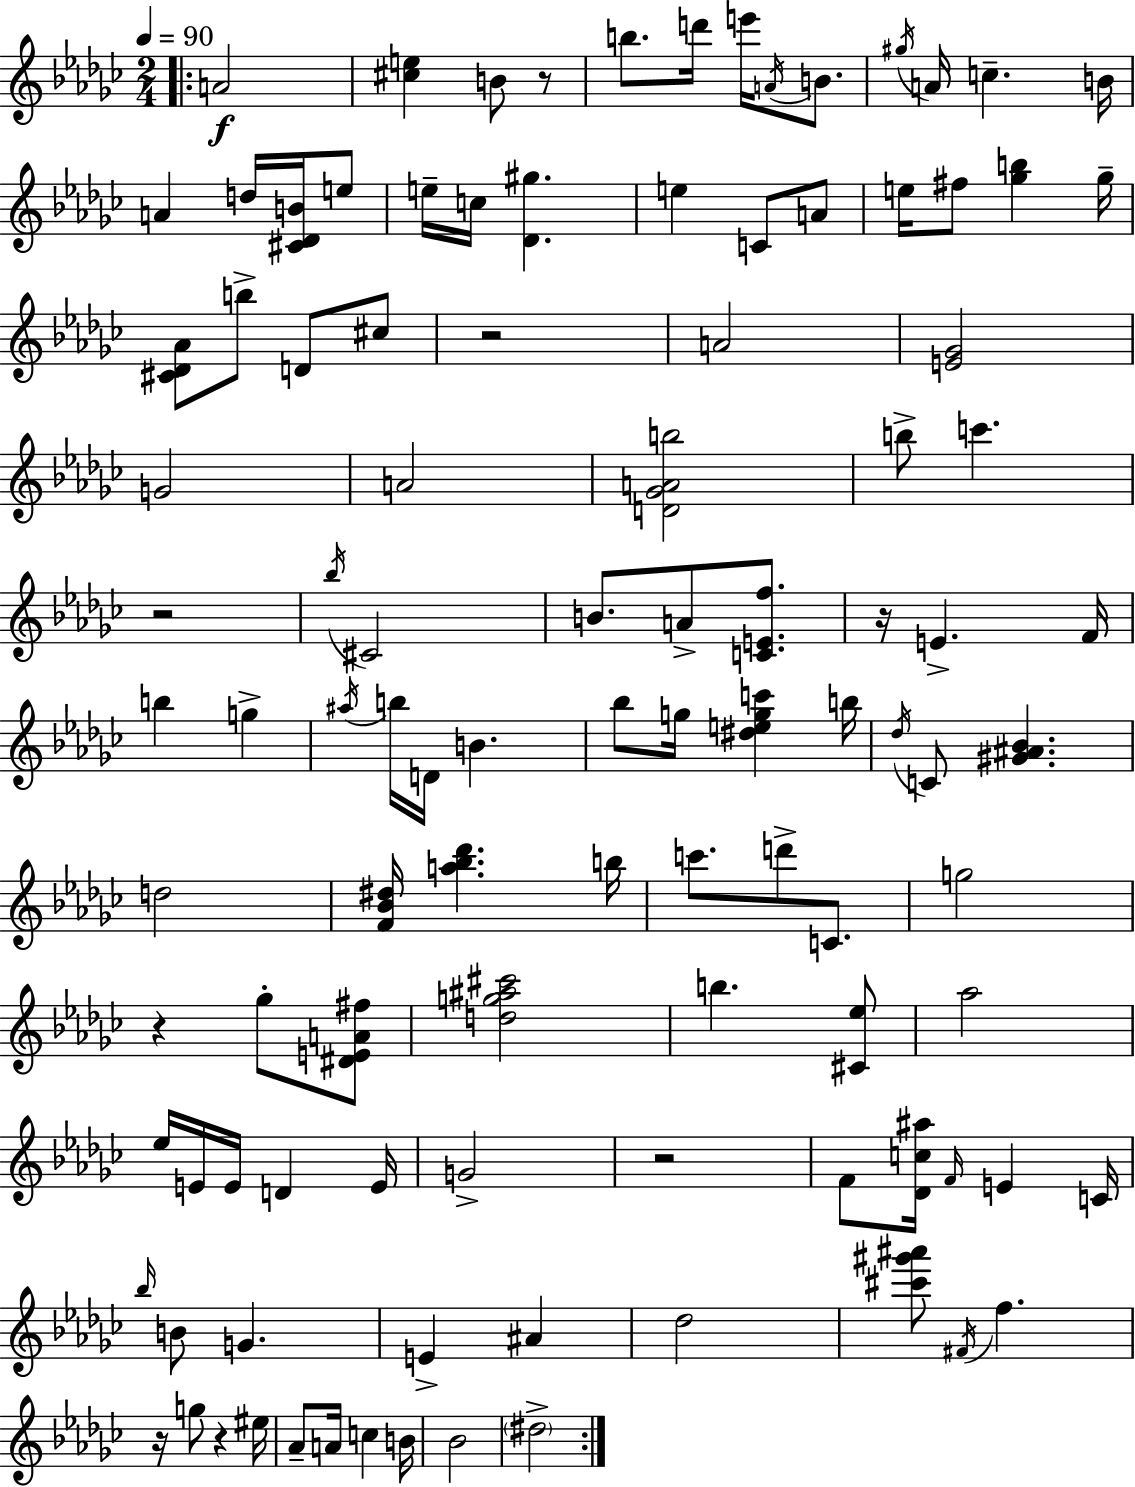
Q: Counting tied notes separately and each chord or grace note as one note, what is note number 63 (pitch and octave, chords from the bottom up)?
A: D6